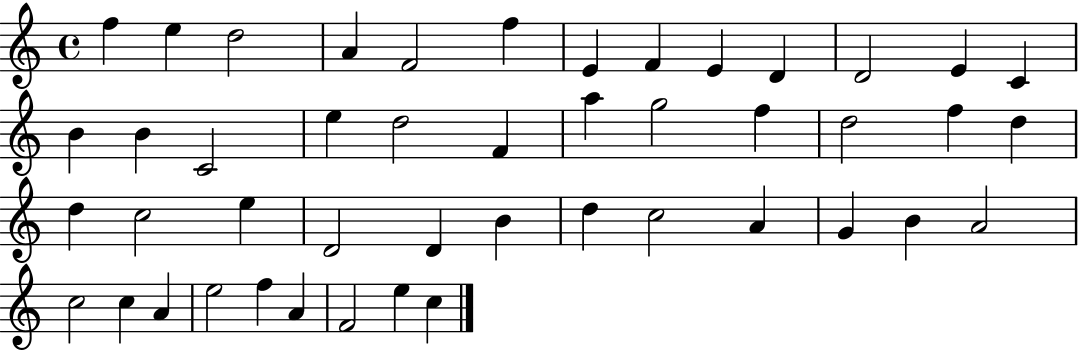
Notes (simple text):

F5/q E5/q D5/h A4/q F4/h F5/q E4/q F4/q E4/q D4/q D4/h E4/q C4/q B4/q B4/q C4/h E5/q D5/h F4/q A5/q G5/h F5/q D5/h F5/q D5/q D5/q C5/h E5/q D4/h D4/q B4/q D5/q C5/h A4/q G4/q B4/q A4/h C5/h C5/q A4/q E5/h F5/q A4/q F4/h E5/q C5/q